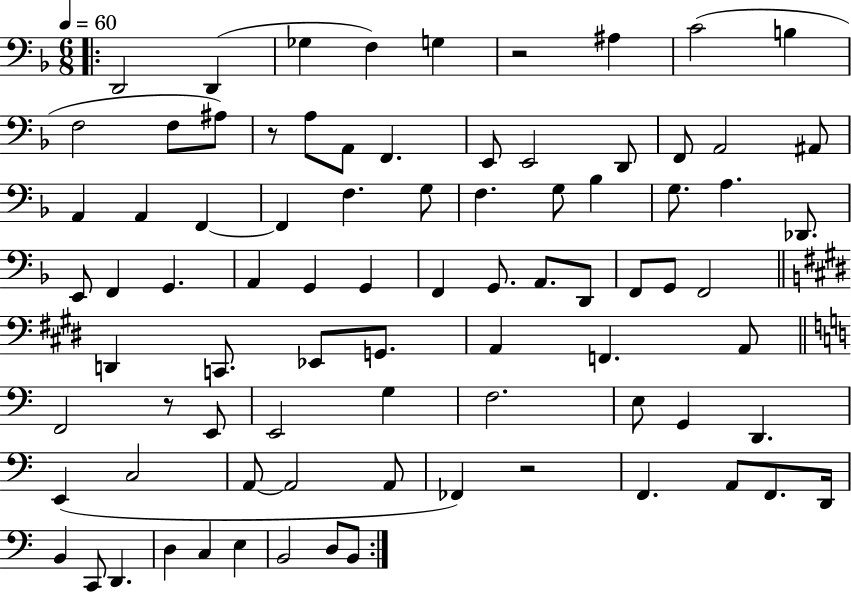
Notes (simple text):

D2/h D2/q Gb3/q F3/q G3/q R/h A#3/q C4/h B3/q F3/h F3/e A#3/e R/e A3/e A2/e F2/q. E2/e E2/h D2/e F2/e A2/h A#2/e A2/q A2/q F2/q F2/q F3/q. G3/e F3/q. G3/e Bb3/q G3/e. A3/q. Db2/e. E2/e F2/q G2/q. A2/q G2/q G2/q F2/q G2/e. A2/e. D2/e F2/e G2/e F2/h D2/q C2/e. Eb2/e G2/e. A2/q F2/q. A2/e F2/h R/e E2/e E2/h G3/q F3/h. E3/e G2/q D2/q. E2/q C3/h A2/e A2/h A2/e Fb2/q R/h F2/q. A2/e F2/e. D2/s B2/q C2/e D2/q. D3/q C3/q E3/q B2/h D3/e B2/e